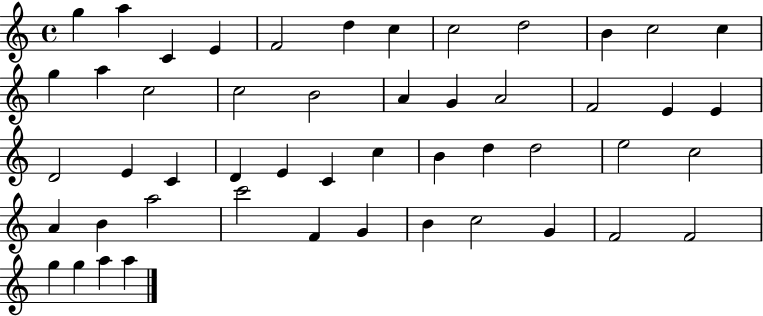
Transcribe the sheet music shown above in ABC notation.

X:1
T:
M:C
L:1/8
K:C
g2 a2 C2 E2 | F4 d2 c2 | c4 d4 | B2 c4 c2 |
g2 a2 c4 | c4 B4 | A2 G2 A4 | F4 E2 E2 |
D4 E2 C2 | D2 E2 C2 c2 | B2 d2 d4 | e4 c4 |
A2 B2 a4 | c'4 F2 G2 | B2 c4 G2 | F4 F4 |
g2 g2 a2 a2 |]